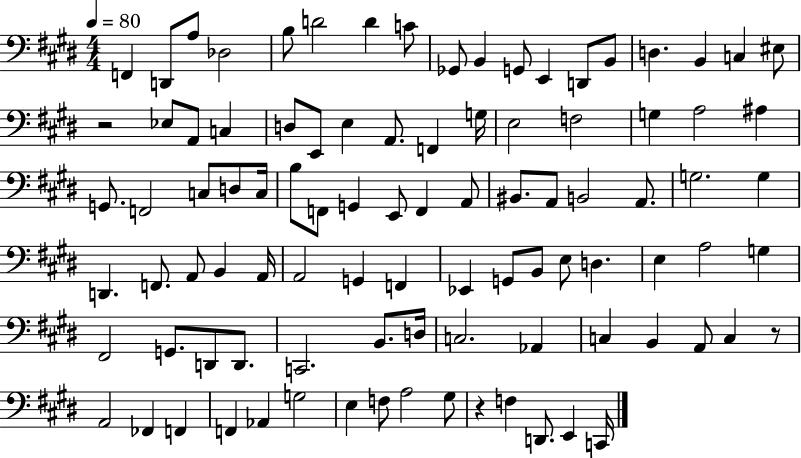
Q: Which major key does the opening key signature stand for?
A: E major